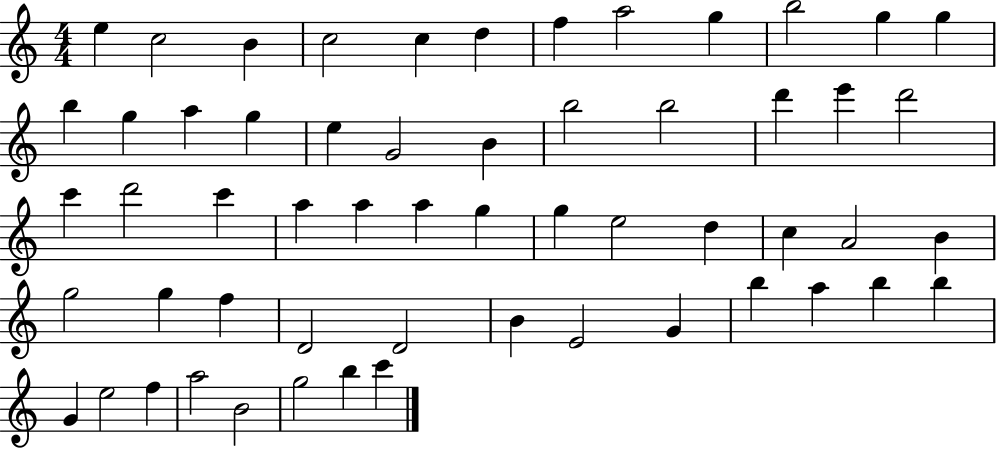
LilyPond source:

{
  \clef treble
  \numericTimeSignature
  \time 4/4
  \key c \major
  e''4 c''2 b'4 | c''2 c''4 d''4 | f''4 a''2 g''4 | b''2 g''4 g''4 | \break b''4 g''4 a''4 g''4 | e''4 g'2 b'4 | b''2 b''2 | d'''4 e'''4 d'''2 | \break c'''4 d'''2 c'''4 | a''4 a''4 a''4 g''4 | g''4 e''2 d''4 | c''4 a'2 b'4 | \break g''2 g''4 f''4 | d'2 d'2 | b'4 e'2 g'4 | b''4 a''4 b''4 b''4 | \break g'4 e''2 f''4 | a''2 b'2 | g''2 b''4 c'''4 | \bar "|."
}